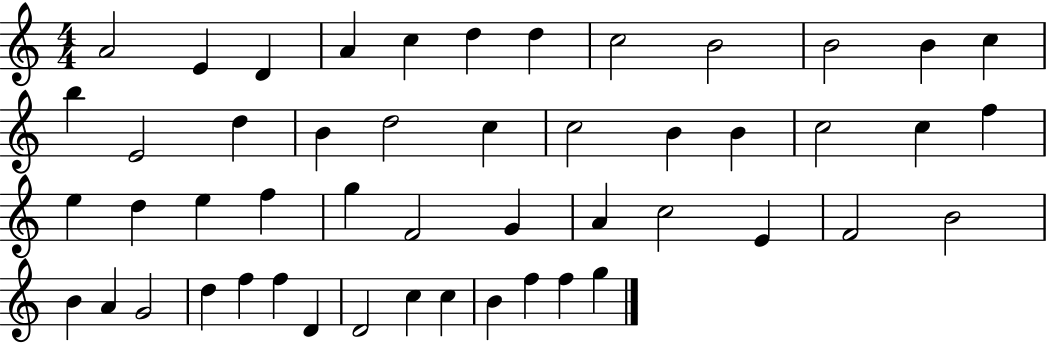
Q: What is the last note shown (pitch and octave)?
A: G5